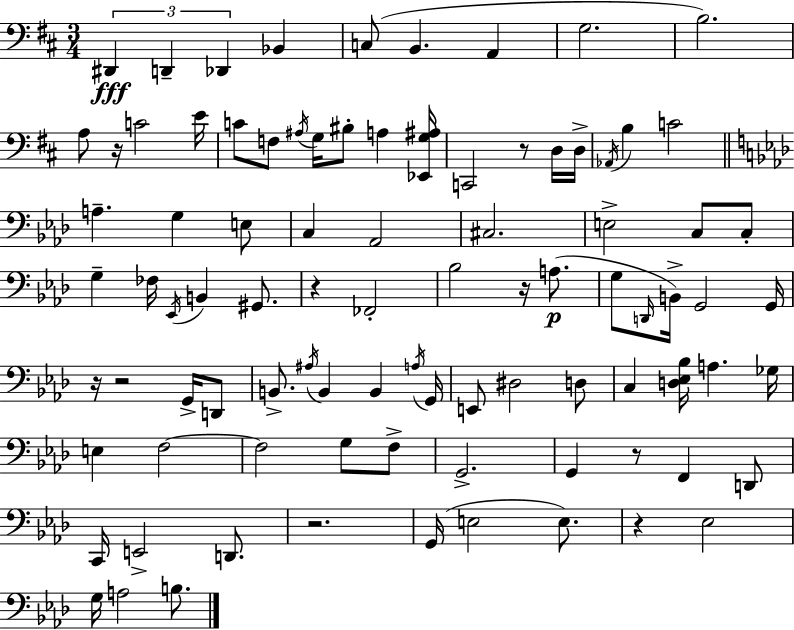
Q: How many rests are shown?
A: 9